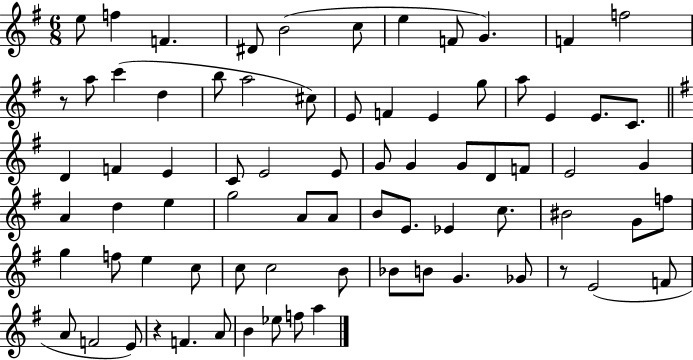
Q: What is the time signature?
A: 6/8